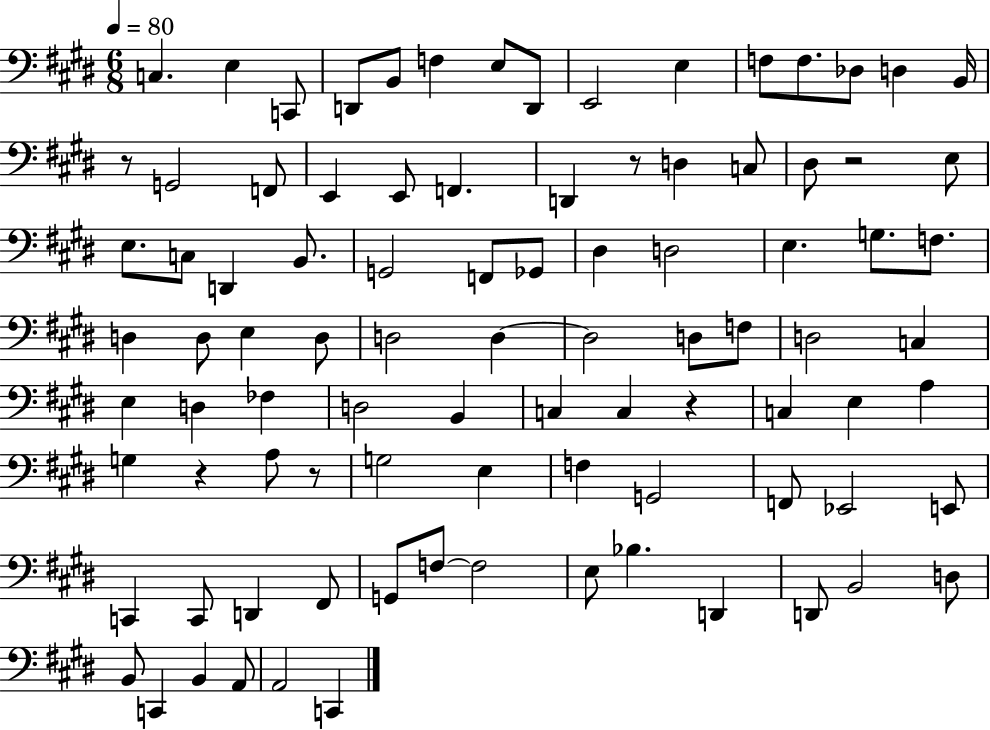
C3/q. E3/q C2/e D2/e B2/e F3/q E3/e D2/e E2/h E3/q F3/e F3/e. Db3/e D3/q B2/s R/e G2/h F2/e E2/q E2/e F2/q. D2/q R/e D3/q C3/e D#3/e R/h E3/e E3/e. C3/e D2/q B2/e. G2/h F2/e Gb2/e D#3/q D3/h E3/q. G3/e. F3/e. D3/q D3/e E3/q D3/e D3/h D3/q D3/h D3/e F3/e D3/h C3/q E3/q D3/q Fb3/q D3/h B2/q C3/q C3/q R/q C3/q E3/q A3/q G3/q R/q A3/e R/e G3/h E3/q F3/q G2/h F2/e Eb2/h E2/e C2/q C2/e D2/q F#2/e G2/e F3/e F3/h E3/e Bb3/q. D2/q D2/e B2/h D3/e B2/e C2/q B2/q A2/e A2/h C2/q